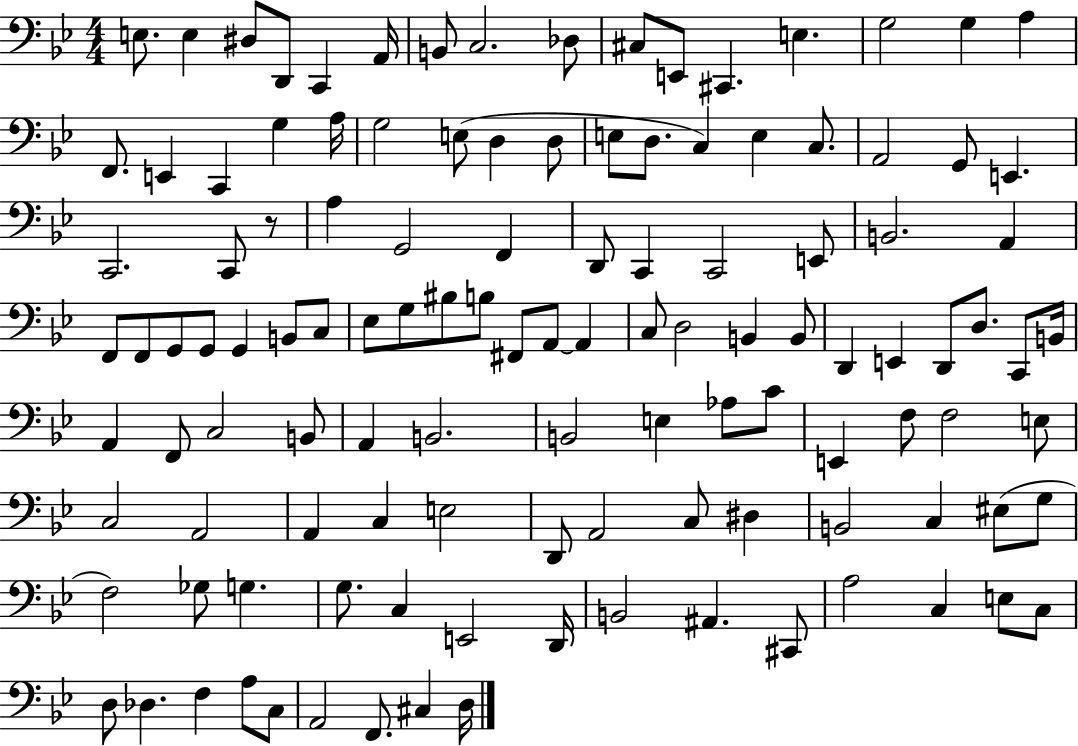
{
  \clef bass
  \numericTimeSignature
  \time 4/4
  \key bes \major
  e8. e4 dis8 d,8 c,4 a,16 | b,8 c2. des8 | cis8 e,8 cis,4. e4. | g2 g4 a4 | \break f,8. e,4 c,4 g4 a16 | g2 e8( d4 d8 | e8 d8. c4) e4 c8. | a,2 g,8 e,4. | \break c,2. c,8 r8 | a4 g,2 f,4 | d,8 c,4 c,2 e,8 | b,2. a,4 | \break f,8 f,8 g,8 g,8 g,4 b,8 c8 | ees8 g8 bis8 b8 fis,8 a,8~ a,4 | c8 d2 b,4 b,8 | d,4 e,4 d,8 d8. c,8 b,16 | \break a,4 f,8 c2 b,8 | a,4 b,2. | b,2 e4 aes8 c'8 | e,4 f8 f2 e8 | \break c2 a,2 | a,4 c4 e2 | d,8 a,2 c8 dis4 | b,2 c4 eis8( g8 | \break f2) ges8 g4. | g8. c4 e,2 d,16 | b,2 ais,4. cis,8 | a2 c4 e8 c8 | \break d8 des4. f4 a8 c8 | a,2 f,8. cis4 d16 | \bar "|."
}